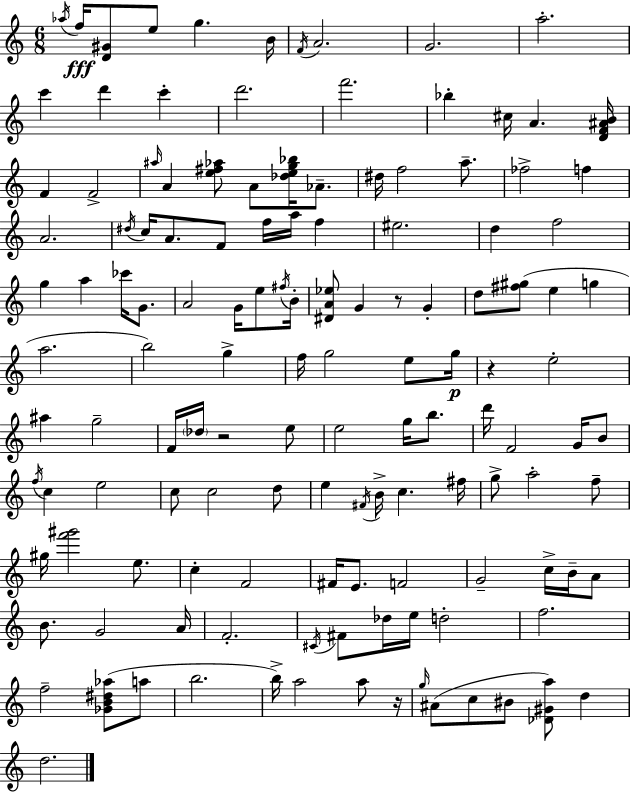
{Ab5/s} F5/s [D4,G#4]/e E5/e G5/q. B4/s {F4/s} A4/h. G4/h. A5/h. C6/q D6/q C6/q D6/h. F6/h. Bb5/q C#5/s A4/q. [D4,F4,A#4,B4]/s F4/q F4/h {A#5/s} A4/q [E5,F#5,Ab5]/e A4/e [Db5,E5,G5,Bb5]/s Ab4/e. D#5/s F5/h A5/e. Fb5/h F5/q A4/h. {D#5/s} C5/s A4/e. F4/e F5/s A5/s F5/q E#5/h. D5/q F5/h G5/q A5/q Cb6/s G4/e. A4/h G4/s E5/e {F#5/s} B4/s [D#4,A4,Eb5]/e G4/q R/e G4/q D5/e [F#5,G#5]/e E5/q G5/q A5/h. B5/h G5/q F5/s G5/h E5/e G5/s R/q E5/h A#5/q G5/h F4/s Db5/s R/h E5/e E5/h G5/s B5/e. D6/s F4/h G4/s B4/e {F5/s} C5/q E5/h C5/e C5/h D5/e E5/q {F#4/s} B4/s C5/q. F#5/s G5/e A5/h F5/e G#5/s [F6,G#6]/h E5/e. C5/q F4/h F#4/s E4/e. F4/h G4/h C5/s B4/s A4/e B4/e. G4/h A4/s F4/h. {C#4/s} F#4/e Db5/s E5/s D5/h F5/h. F5/h [Gb4,B4,D#5,Ab5]/e A5/e B5/h. B5/s A5/h A5/e R/s {G5/s} A#4/e C5/e B#4/e [Db4,G#4,A5]/e D5/q D5/h.